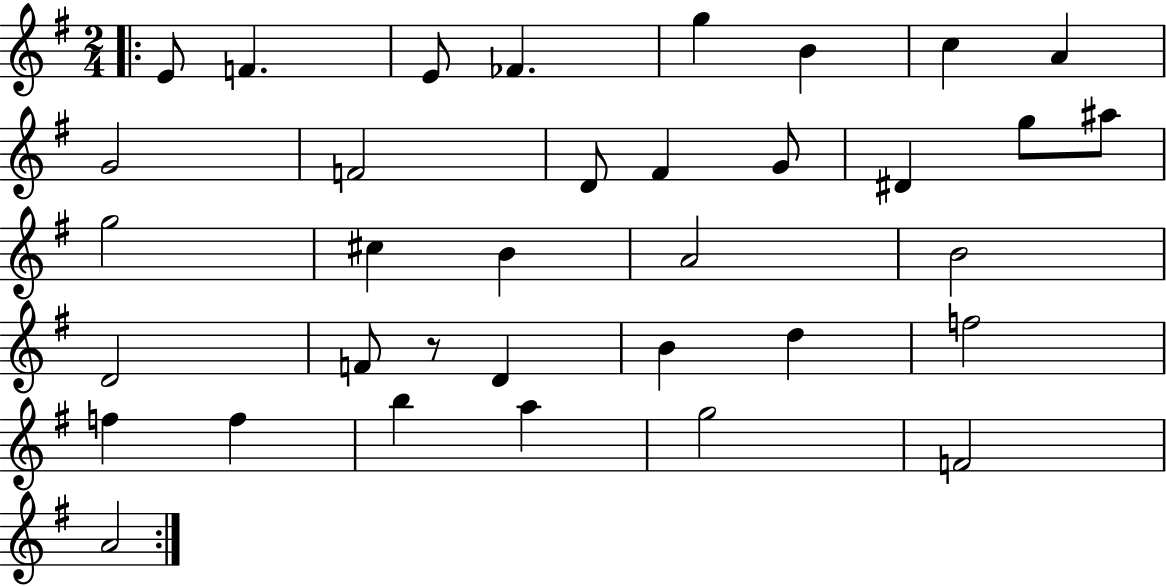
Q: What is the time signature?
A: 2/4